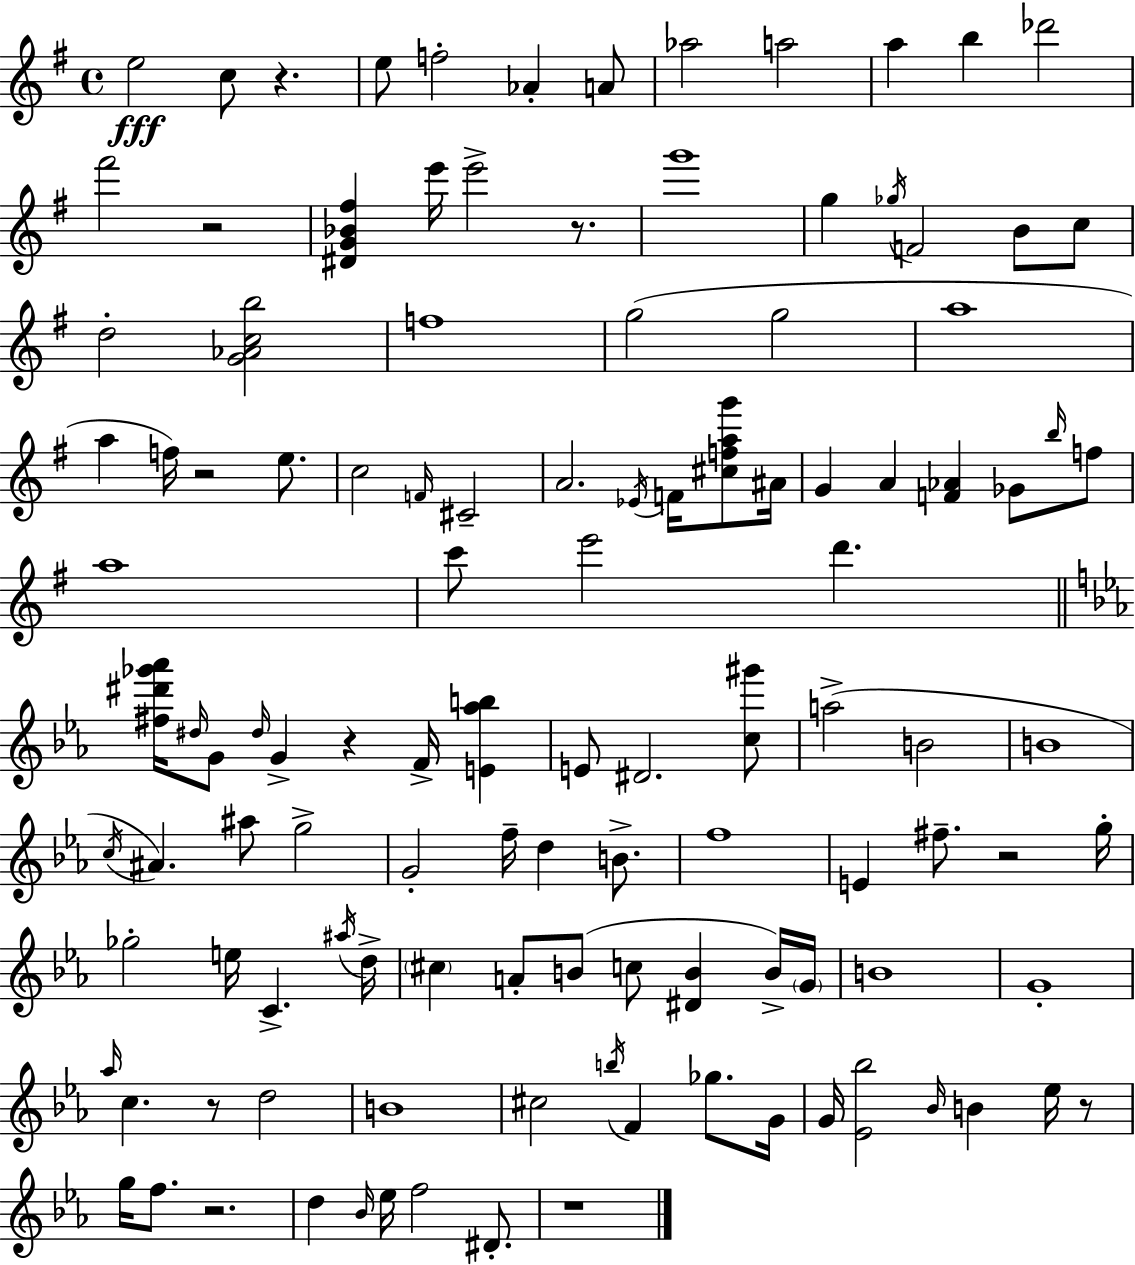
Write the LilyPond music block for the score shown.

{
  \clef treble
  \time 4/4
  \defaultTimeSignature
  \key g \major
  e''2\fff c''8 r4. | e''8 f''2-. aes'4-. a'8 | aes''2 a''2 | a''4 b''4 des'''2 | \break fis'''2 r2 | <dis' g' bes' fis''>4 e'''16 e'''2-> r8. | g'''1 | g''4 \acciaccatura { ges''16 } f'2 b'8 c''8 | \break d''2-. <g' aes' c'' b''>2 | f''1 | g''2( g''2 | a''1 | \break a''4 f''16) r2 e''8. | c''2 \grace { f'16 } cis'2-- | a'2. \acciaccatura { ees'16 } f'16 <cis'' f'' a'' g'''>8 ais'16 | g'4 a'4 <f' aes'>4 ges'8 \grace { b''16 } f''8 | \break a''1 | c'''8 e'''2 d'''4. | \bar "||" \break \key ees \major <fis'' dis''' ges''' aes'''>16 \grace { dis''16 } g'8 \grace { dis''16 } g'4-> r4 f'16-> <e' aes'' b''>4 | e'8 dis'2. <c'' gis'''>8 | a''2->( b'2 | b'1 | \break \acciaccatura { c''16 }) ais'4. ais''8 g''2-> | g'2-. f''16-- d''4 b'8.-> | f''1 | e'4 fis''8.-- r2 g''16-. | \break ges''2-. e''16 c'4.-> \acciaccatura { ais''16 } d''16-> | \parenthesize cis''4 a'8-. b'8( c''8 <dis' b'>4 b'16->) \parenthesize g'16 | b'1 | g'1-. | \break \grace { aes''16 } c''4. r8 d''2 | b'1 | cis''2 \acciaccatura { b''16 } f'4 ges''8. g'16 | g'16 <ees' bes''>2 \grace { bes'16 } b'4 ees''16 r8 | \break g''16 f''8. r2. | d''4 \grace { bes'16 } ees''16 f''2 dis'8.-. | r1 | \bar "|."
}